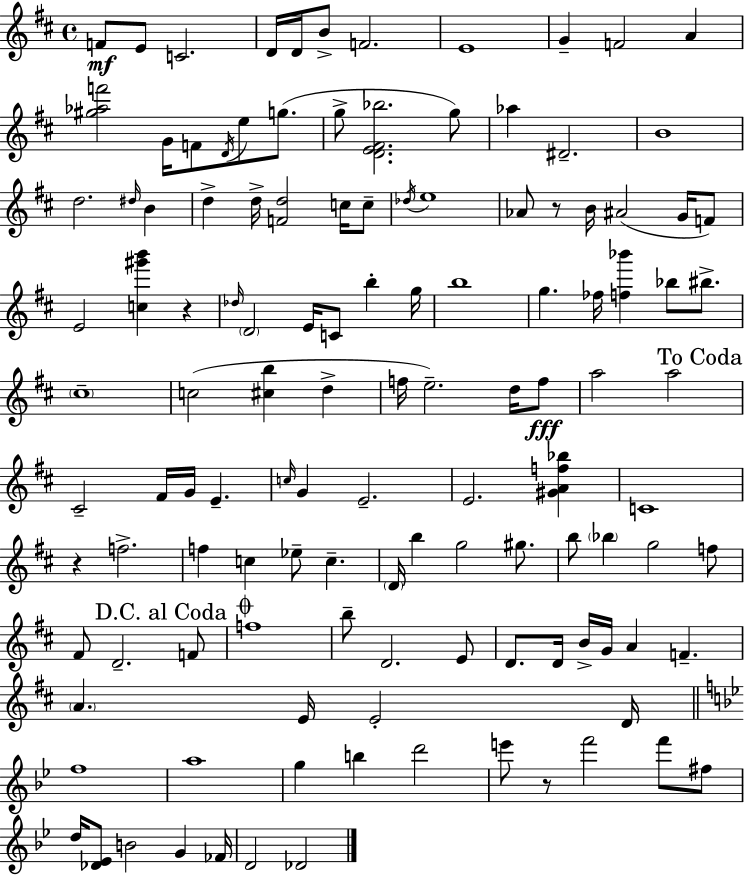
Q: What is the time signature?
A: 4/4